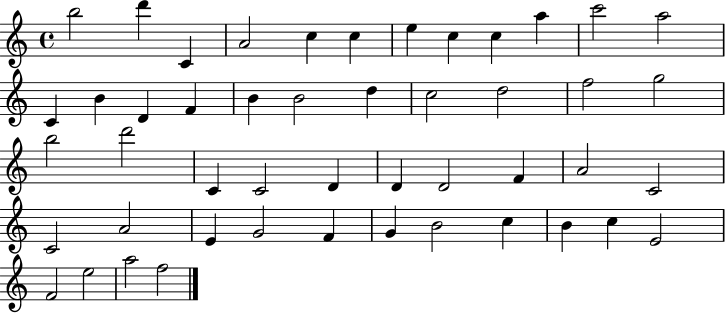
B5/h D6/q C4/q A4/h C5/q C5/q E5/q C5/q C5/q A5/q C6/h A5/h C4/q B4/q D4/q F4/q B4/q B4/h D5/q C5/h D5/h F5/h G5/h B5/h D6/h C4/q C4/h D4/q D4/q D4/h F4/q A4/h C4/h C4/h A4/h E4/q G4/h F4/q G4/q B4/h C5/q B4/q C5/q E4/h F4/h E5/h A5/h F5/h